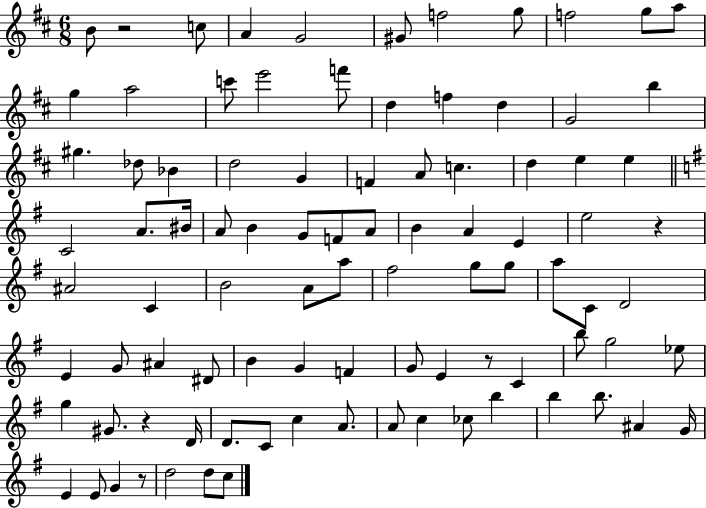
X:1
T:
M:6/8
L:1/8
K:D
B z4 =c | A2 G4 | ^G =f4 =g | =f4 g a |
g2 a4 | =c' e'4 =f' | d2 =f2 d2 | G4 b2 |
^g3 _d _B2 | d4 G2 | =F2 A =c3 | d2 e2 e2 ||
K:Em
C4 A3/2 ^B/2 | A B2 G =F A | B2 A2 E2 | e4 z2 |
^A4 C2 | B4 A a | f4 g g | a C D4 |
E2 G ^A2 ^D | B2 G2 =F2 | G E2 z C2 | b g4 _e |
g2 ^G3/2 z2 D/2 | D3/2 C c2 A3/2 | A c2 _c b2 | b2 b3/2 ^A2 G/2 |
E2 E G2 z | d4 d c |]